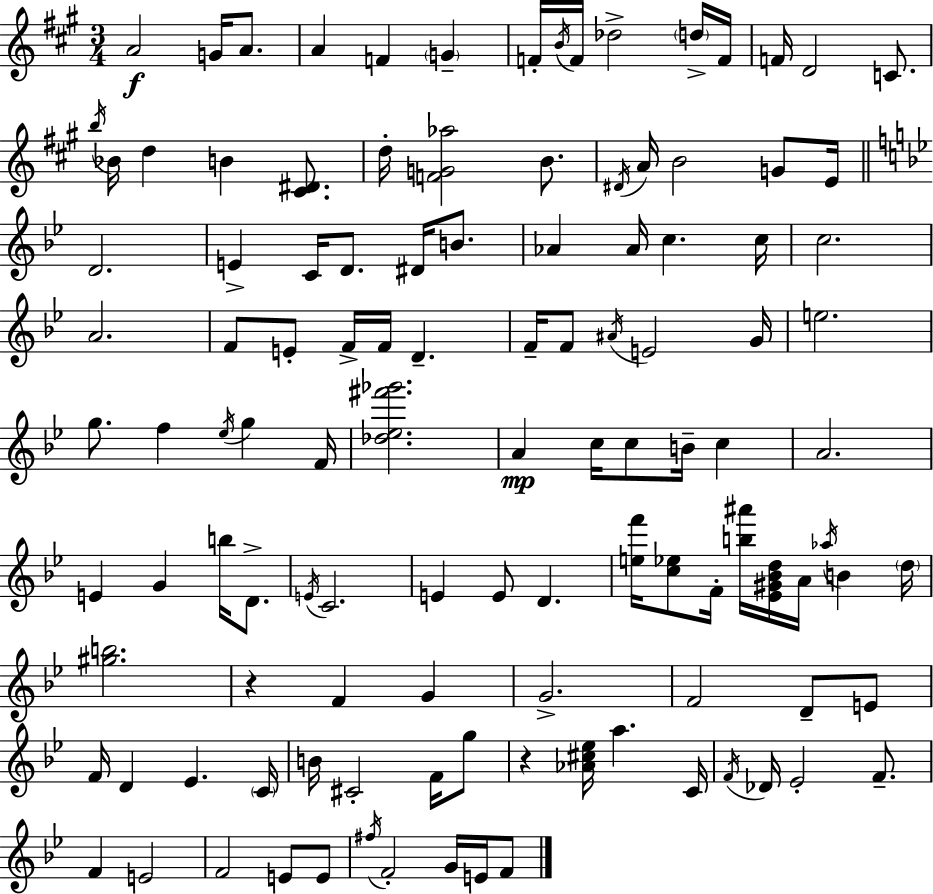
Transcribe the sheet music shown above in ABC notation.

X:1
T:
M:3/4
L:1/8
K:A
!f!A4 =G/2 A3/2 | A2 =F2 !tenuto!=G2 | .=F/2 {/B/2} =F/2 !accent!_d4 !accent!=d/2 =F/2 | =F/2 D4 =C3/2 |
{/b/2} _B/2 d2 =B2 [C^D]3/2 | .d/2 [=F=G_a]4 B3/2 | {/^D/2} A/2 B4 =G E/2 ||
K:Gm
D6 | !accent!=E2 C/2 D3/2 ^D/2 =B3/2 | _A2 _A/2 c3 c/2 | c6 |
A6 | F .=E !accent!F/2 F/2 !tenuto!D3 | !tenuto!F/2 F {/^A/2} =E4 G/2 | =e6 |
g3/2 f2 {/e/2} g2 F/2 | [_de^f'_g']6 | !mp!A2 c/2 c !tenuto!=B/2 c2 | A6 |
=E2 G2 =b/2 !accent!D3/2 | {/=E/2} C6 | =E2 =E D3 | [=ef']/2 [c_e] .F/2 [=b^a']/2 [_E^G_Bd]/2 =A/2 {/_a/2} =B2 d/2 |
[^g=b]6 | z2 F2 G2 | !accent!G6 | F4 !tenuto!D =E |
F/2 D2 E3 C/2 | =B/2 .^C4 F/2 g | z2 [_A^ce]/2 =a3 =C/2 | {/F/2} _D/2 .E4 !tenuto!F3/2 |
F2 =E4 | F4 =E =E | {/^f/2} .=F4 G/2 =E/2 =F |]